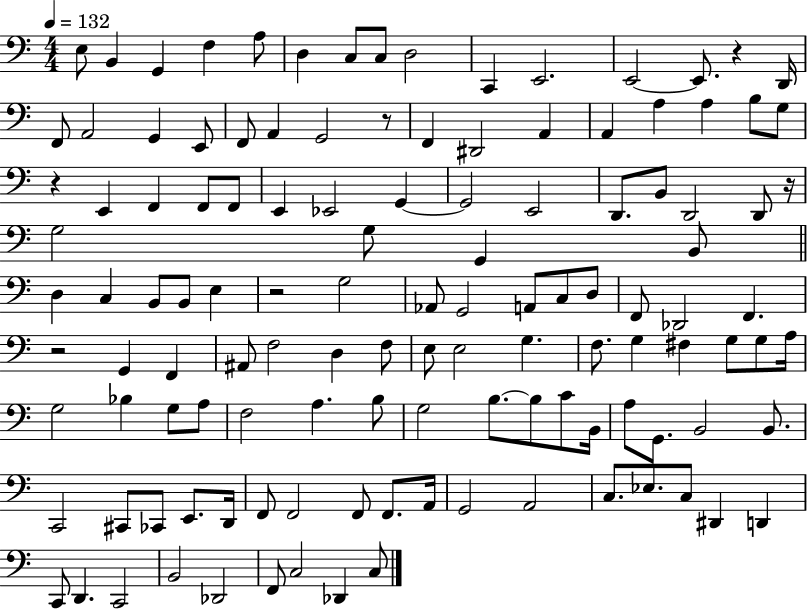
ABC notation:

X:1
T:
M:4/4
L:1/8
Q:1/4=132
K:C clef=bass
E, B,,2 G,,2 F,2 A, | D,2 C, C, D,4 | C,,2 E,,6 | E,,4- E,,3/2 z2 D,,/2 |
F,, A,,4 G,,2 E,, | F,, A,,2 G,,4 z | F,,2 ^D,,4 A,,2 | A,,2 A,2 A,2 B, G, |
z2 E,,2 F,,2 F,, F,, | E,,2 _E,,4 G,,2- | G,,4 E,,4 | D,,3/2 B,, D,,4 D,, z/2 |
G,4 G, G,,2 B,, ||
K:Am clef=bass
D,2 C,2 B,, B,, E,2 | z4 G,4 | _A,, G,,4 =A,, C, D, | F,, _D,,4 F,,3 |
z4 G,,2 F,,2 | ^A,, F,4 D,2 F, | E, E,4 G,3 | F,3/2 G,2 ^F,2 G, G, A,/2 |
G,4 _B,2 G, A, | F,4 A,3 B, | G,4 B,3/2- B, C B,,/2 | A, G,,3/2 B,,4 B,,3/2 |
C,,4 ^C,, _C,, E,,3/2 D,,/2 | F,, F,,4 F,, F,,3/2 A,,/2 | G,,4 A,,4 | C,3/2 _E,3/2 C, ^D,,2 =D,,2 |
C,, D,,3 C,,4 | B,,4 _D,,4 | F,, C,4 _D,,2 C, |]